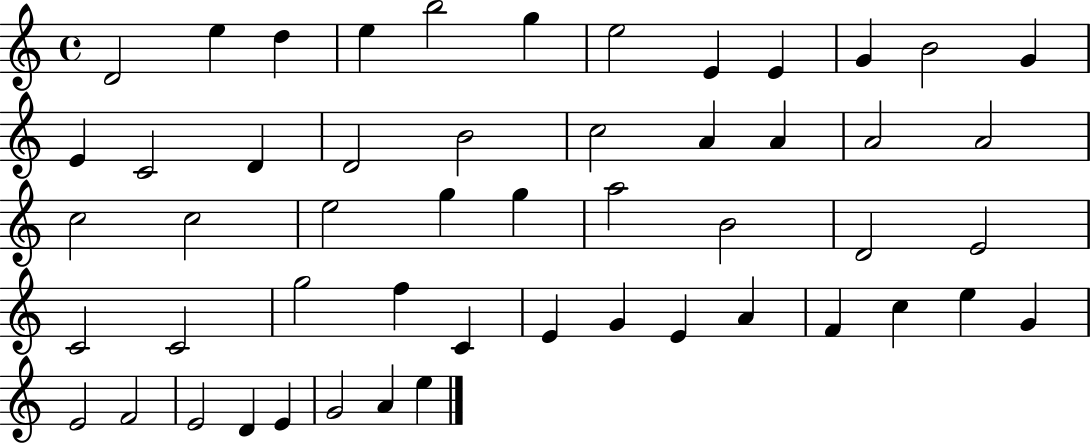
{
  \clef treble
  \time 4/4
  \defaultTimeSignature
  \key c \major
  d'2 e''4 d''4 | e''4 b''2 g''4 | e''2 e'4 e'4 | g'4 b'2 g'4 | \break e'4 c'2 d'4 | d'2 b'2 | c''2 a'4 a'4 | a'2 a'2 | \break c''2 c''2 | e''2 g''4 g''4 | a''2 b'2 | d'2 e'2 | \break c'2 c'2 | g''2 f''4 c'4 | e'4 g'4 e'4 a'4 | f'4 c''4 e''4 g'4 | \break e'2 f'2 | e'2 d'4 e'4 | g'2 a'4 e''4 | \bar "|."
}